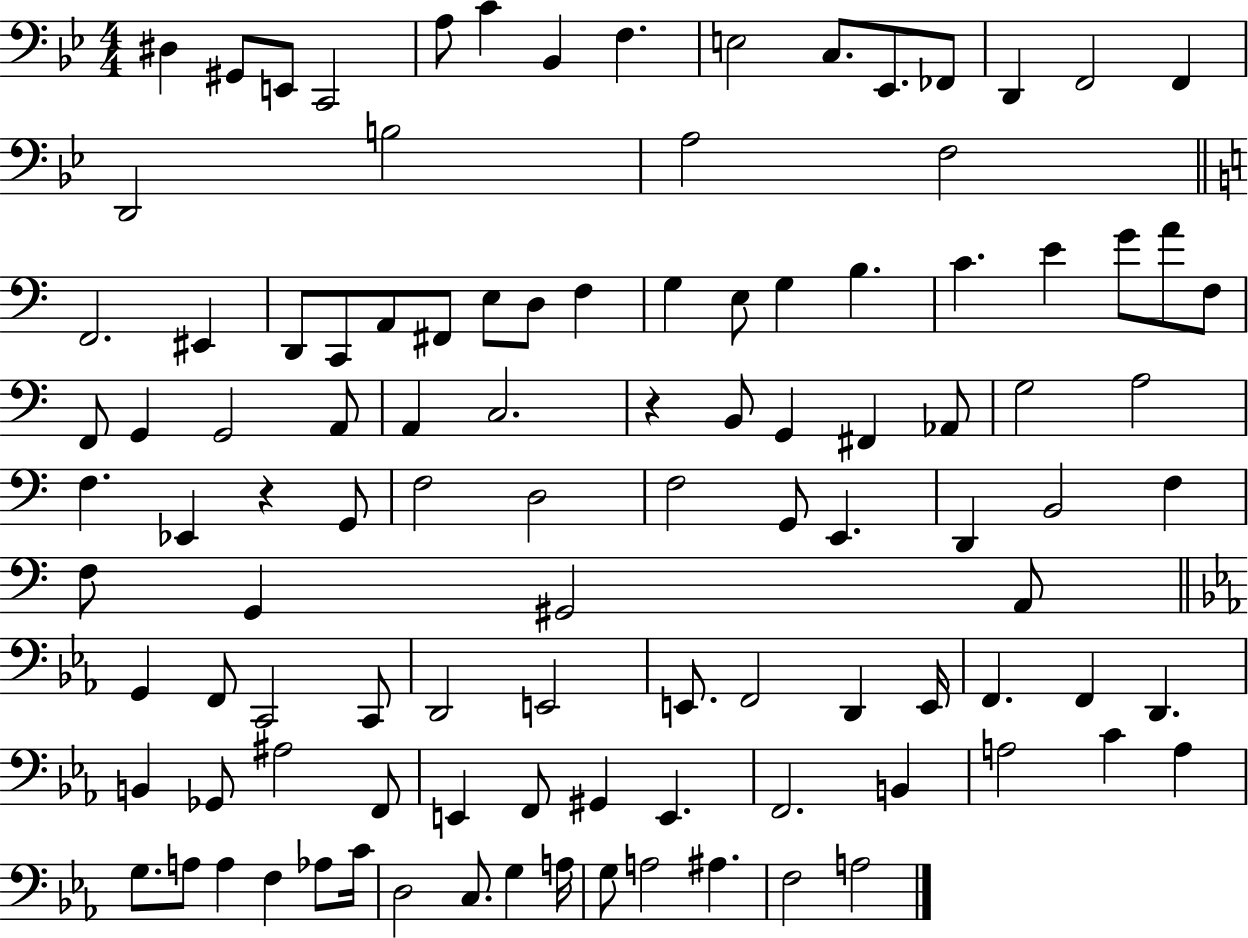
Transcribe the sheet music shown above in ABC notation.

X:1
T:
M:4/4
L:1/8
K:Bb clef=bass
^D,2 ^G,, =E,, C,,4 | A, C2 B,,2 F,3 | =E,4 C,3/2 _E,,3/2 _F,, | D,,2 F,,4 F,,2 |
D,,4 =B,4 | A,4 F,4 ||
K:Am clef=bass
F,,6 ^E,,2 | D,, C,, A,, ^F,, E, D, =F,2 | G,2 E, G,2 B,3 | C3 E2 G A F, |
F,, G,,2 G,,4 A,, | A,,2 C,6 | z2 B,, G,,2 ^F,,2 _A,, | G,4 A,4 |
F,3 _E,,2 z2 G,, | F,4 D,4 | F,4 G,, E,,3 | D,,2 B,,4 F,2 |
F, G,,2 ^G,,4 A,, ||
K:Cm clef=bass
G,,2 F,, C,,4 C,, | D,,4 =E,,4 | =E,,3/2 F,,4 D,,2 =E,,/2 | F,,3 F,,2 D,,3 |
=B,,2 _G,, ^A,4 F,, | =E,,2 F,, ^G,,2 =E,,3 | F,,6 =B,,2 | =A,4 C2 =A,2 |
G,3/2 =A, =A,2 F,2 _A, C/2 | D,4 C,3/2 G,2 =A,/2 | G, =A,4 ^A,3 | F,4 =A,4 |]